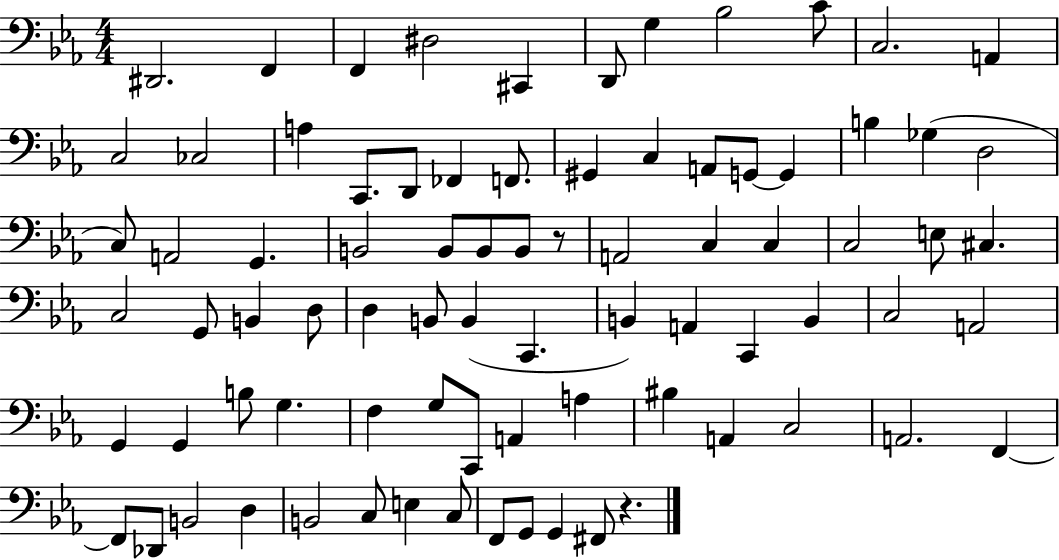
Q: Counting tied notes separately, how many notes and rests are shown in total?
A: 81